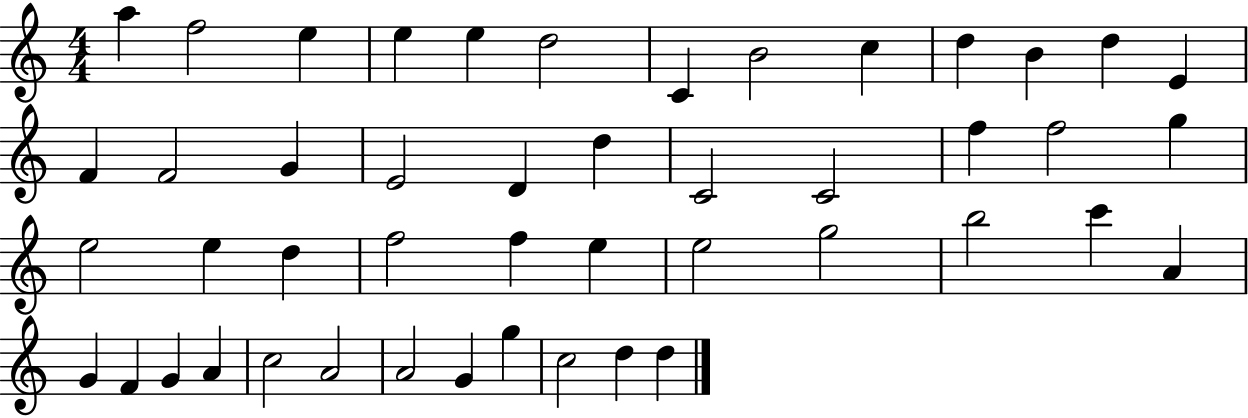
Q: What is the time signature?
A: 4/4